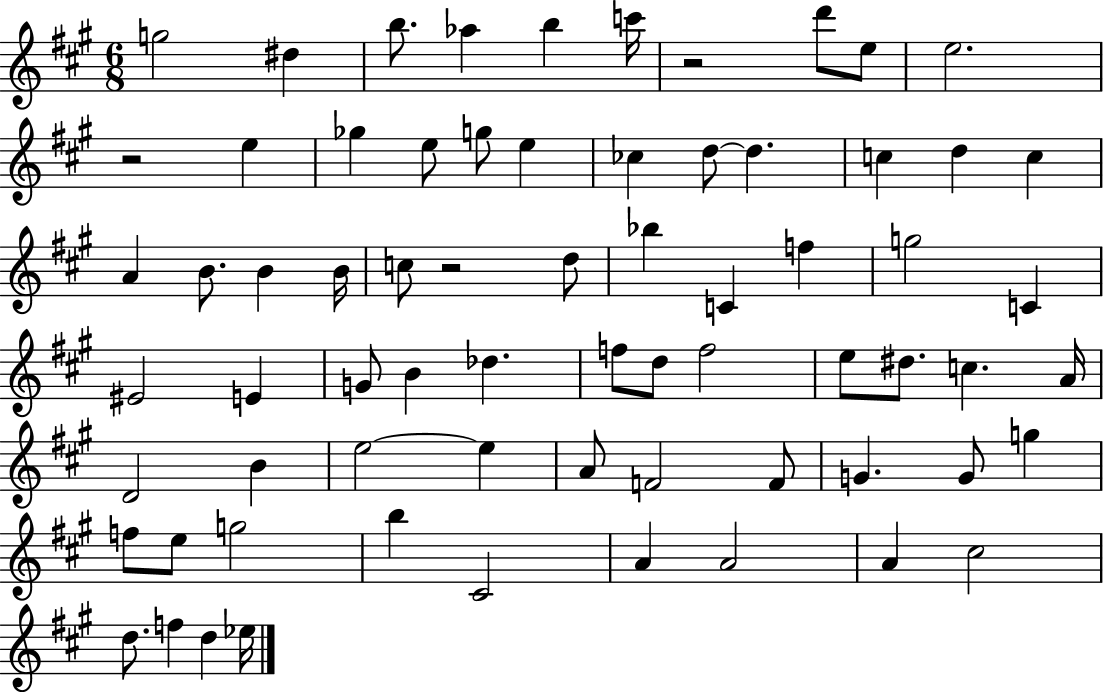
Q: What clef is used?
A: treble